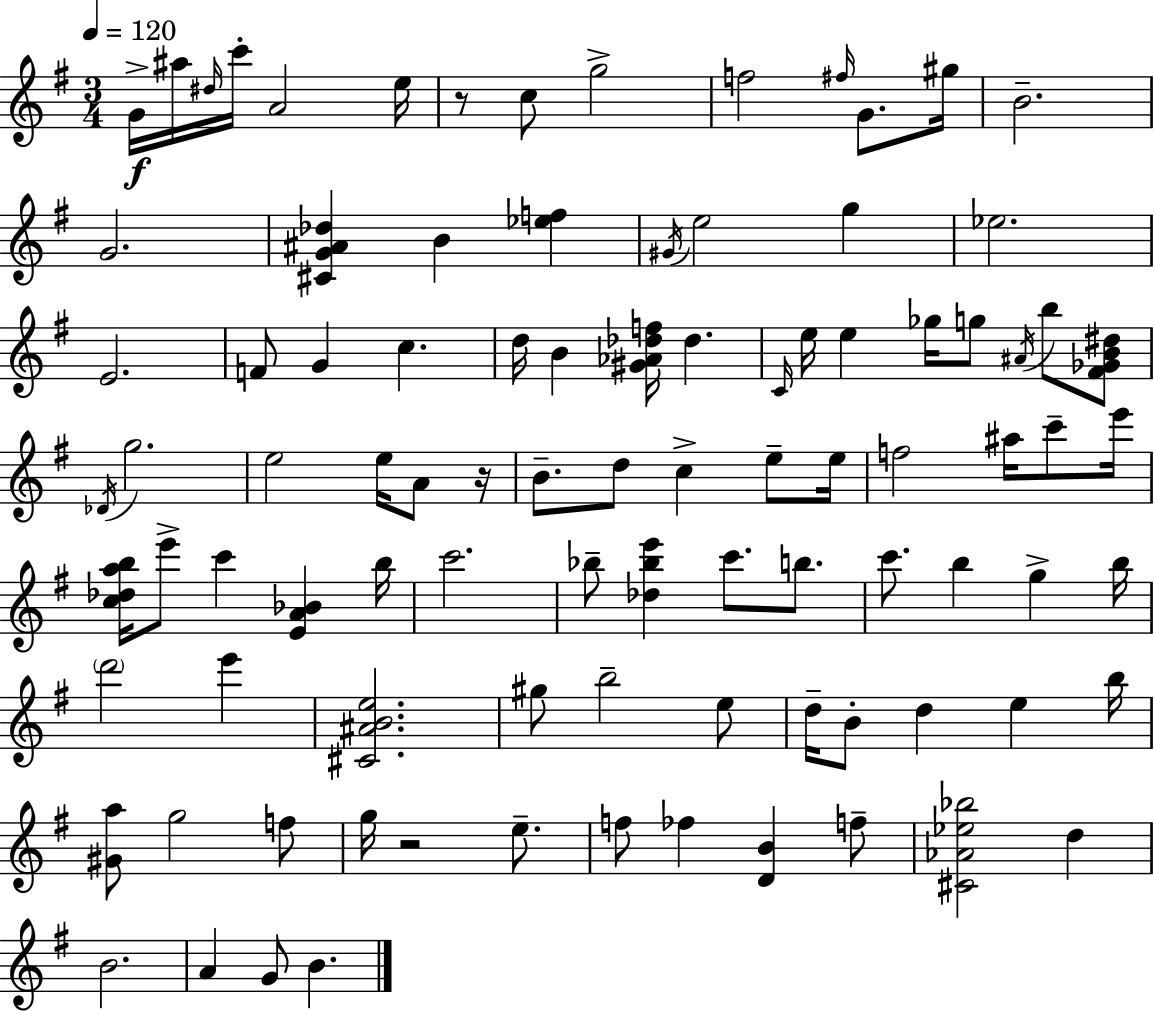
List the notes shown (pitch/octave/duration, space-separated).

G4/s A#5/s {D#5/s} C6/s A4/h E5/s R/e C5/e G5/h F5/h {F#5/s} G4/e. G#5/s B4/h. G4/h. [C#4,G4,A#4,Db5]/q B4/q [Eb5,F5]/q {G#4/s} E5/h G5/q Eb5/h. E4/h. F4/e G4/q C5/q. D5/s B4/q [G#4,Ab4,Db5,F5]/s Db5/q. {C4/s} E5/s E5/q Gb5/s G5/e {A#4/s} B5/e [F#4,Gb4,B4,D#5]/e {Db4/s} G5/h. E5/h E5/s A4/e R/s B4/e. D5/e C5/q E5/e E5/s F5/h A#5/s C6/e E6/s [C5,Db5,A5,B5]/s E6/e C6/q [E4,A4,Bb4]/q B5/s C6/h. Bb5/e [Db5,Bb5,E6]/q C6/e. B5/e. C6/e. B5/q G5/q B5/s D6/h E6/q [C#4,A#4,B4,E5]/h. G#5/e B5/h E5/e D5/s B4/e D5/q E5/q B5/s [G#4,A5]/e G5/h F5/e G5/s R/h E5/e. F5/e Fb5/q [D4,B4]/q F5/e [C#4,Ab4,Eb5,Bb5]/h D5/q B4/h. A4/q G4/e B4/q.